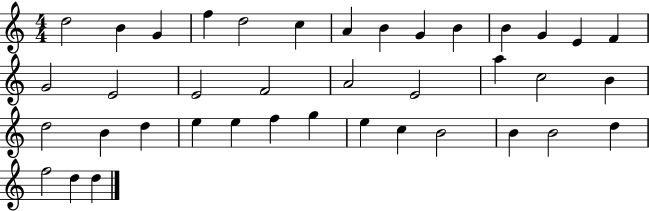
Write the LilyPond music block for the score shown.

{
  \clef treble
  \numericTimeSignature
  \time 4/4
  \key c \major
  d''2 b'4 g'4 | f''4 d''2 c''4 | a'4 b'4 g'4 b'4 | b'4 g'4 e'4 f'4 | \break g'2 e'2 | e'2 f'2 | a'2 e'2 | a''4 c''2 b'4 | \break d''2 b'4 d''4 | e''4 e''4 f''4 g''4 | e''4 c''4 b'2 | b'4 b'2 d''4 | \break f''2 d''4 d''4 | \bar "|."
}